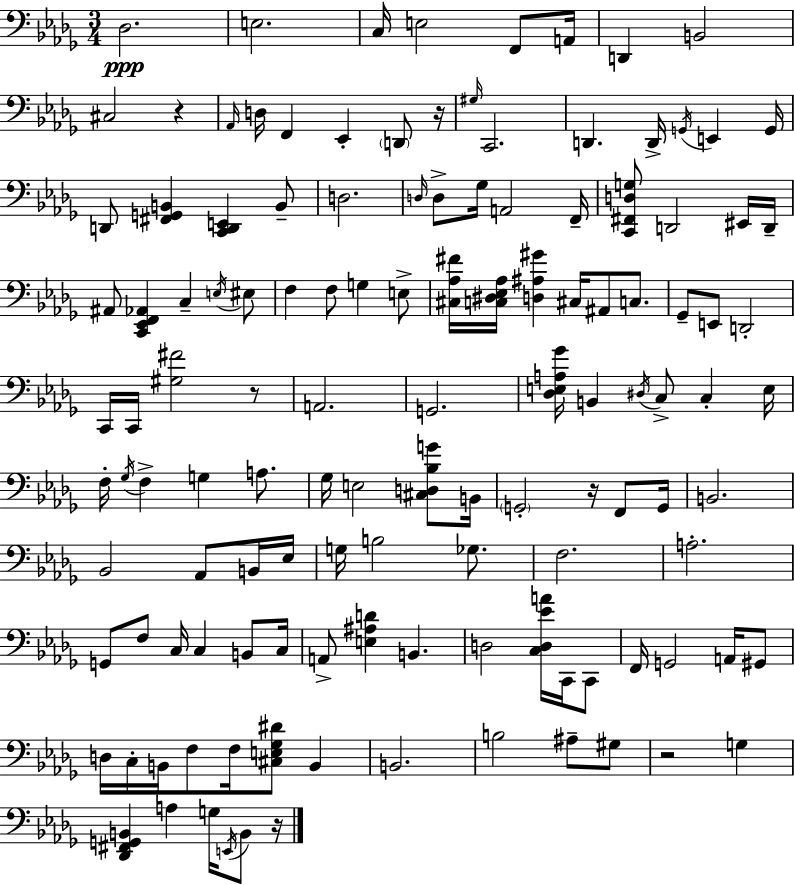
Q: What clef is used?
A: bass